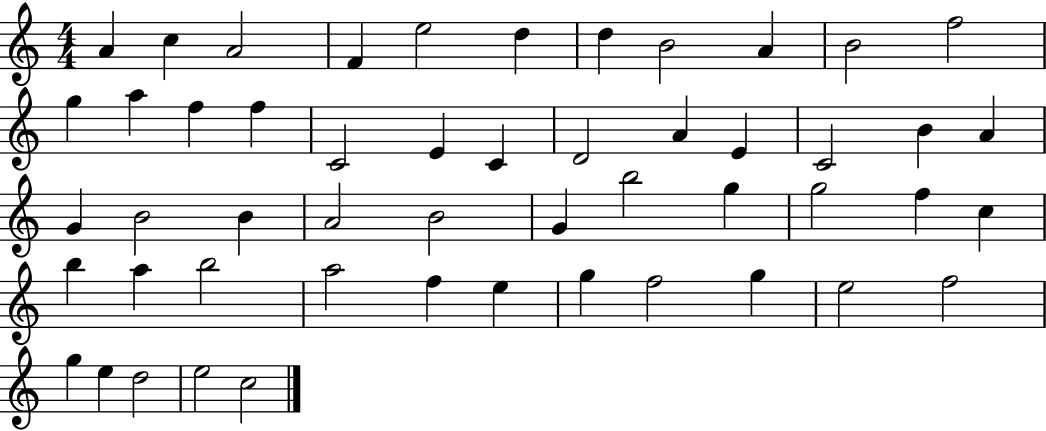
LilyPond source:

{
  \clef treble
  \numericTimeSignature
  \time 4/4
  \key c \major
  a'4 c''4 a'2 | f'4 e''2 d''4 | d''4 b'2 a'4 | b'2 f''2 | \break g''4 a''4 f''4 f''4 | c'2 e'4 c'4 | d'2 a'4 e'4 | c'2 b'4 a'4 | \break g'4 b'2 b'4 | a'2 b'2 | g'4 b''2 g''4 | g''2 f''4 c''4 | \break b''4 a''4 b''2 | a''2 f''4 e''4 | g''4 f''2 g''4 | e''2 f''2 | \break g''4 e''4 d''2 | e''2 c''2 | \bar "|."
}